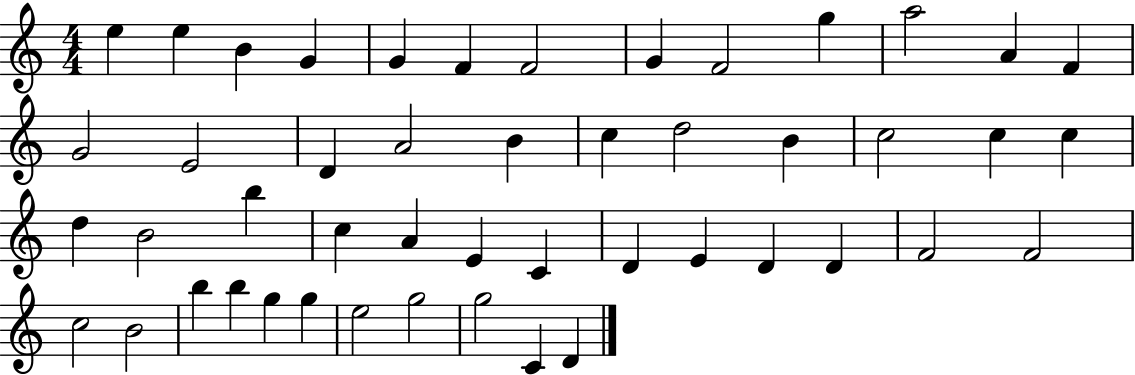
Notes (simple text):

E5/q E5/q B4/q G4/q G4/q F4/q F4/h G4/q F4/h G5/q A5/h A4/q F4/q G4/h E4/h D4/q A4/h B4/q C5/q D5/h B4/q C5/h C5/q C5/q D5/q B4/h B5/q C5/q A4/q E4/q C4/q D4/q E4/q D4/q D4/q F4/h F4/h C5/h B4/h B5/q B5/q G5/q G5/q E5/h G5/h G5/h C4/q D4/q